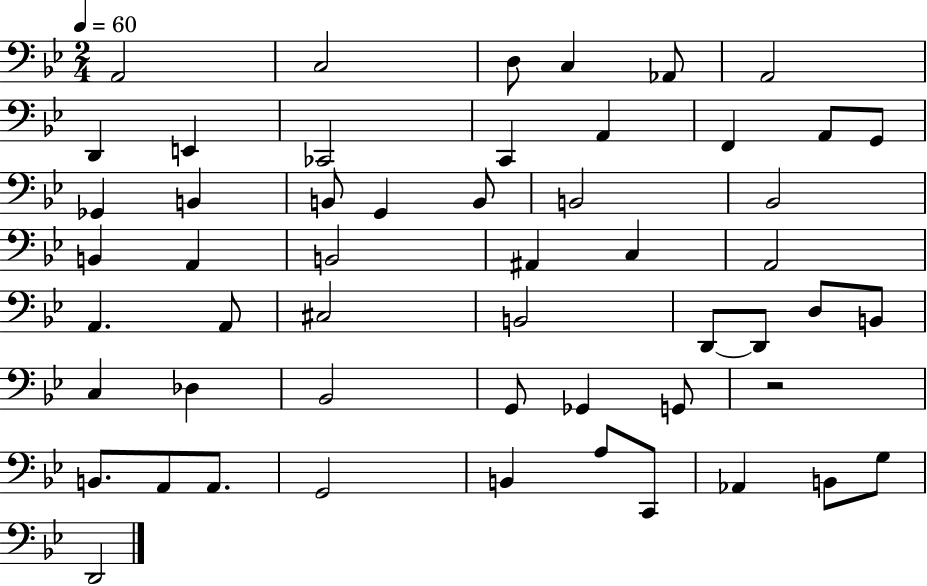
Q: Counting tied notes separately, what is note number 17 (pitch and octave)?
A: B2